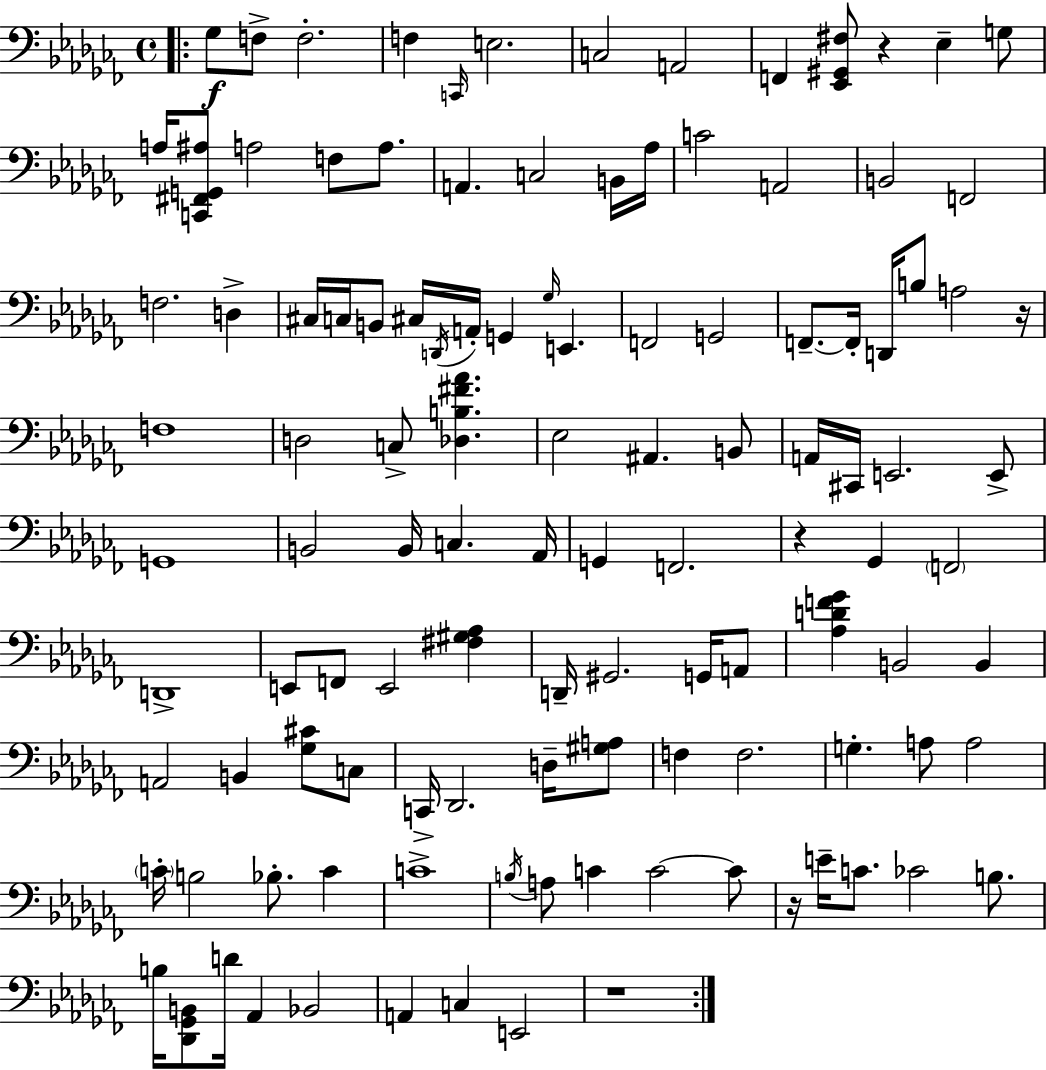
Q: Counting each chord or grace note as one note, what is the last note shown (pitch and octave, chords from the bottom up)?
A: E2